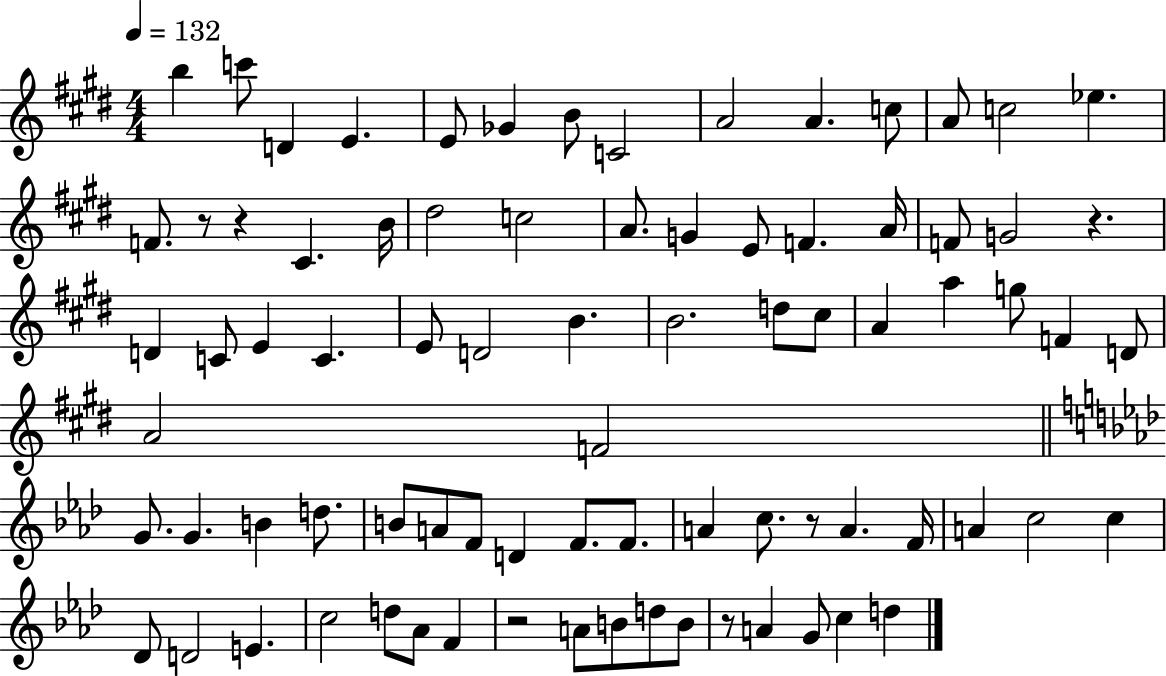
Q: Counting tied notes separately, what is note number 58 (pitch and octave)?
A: A4